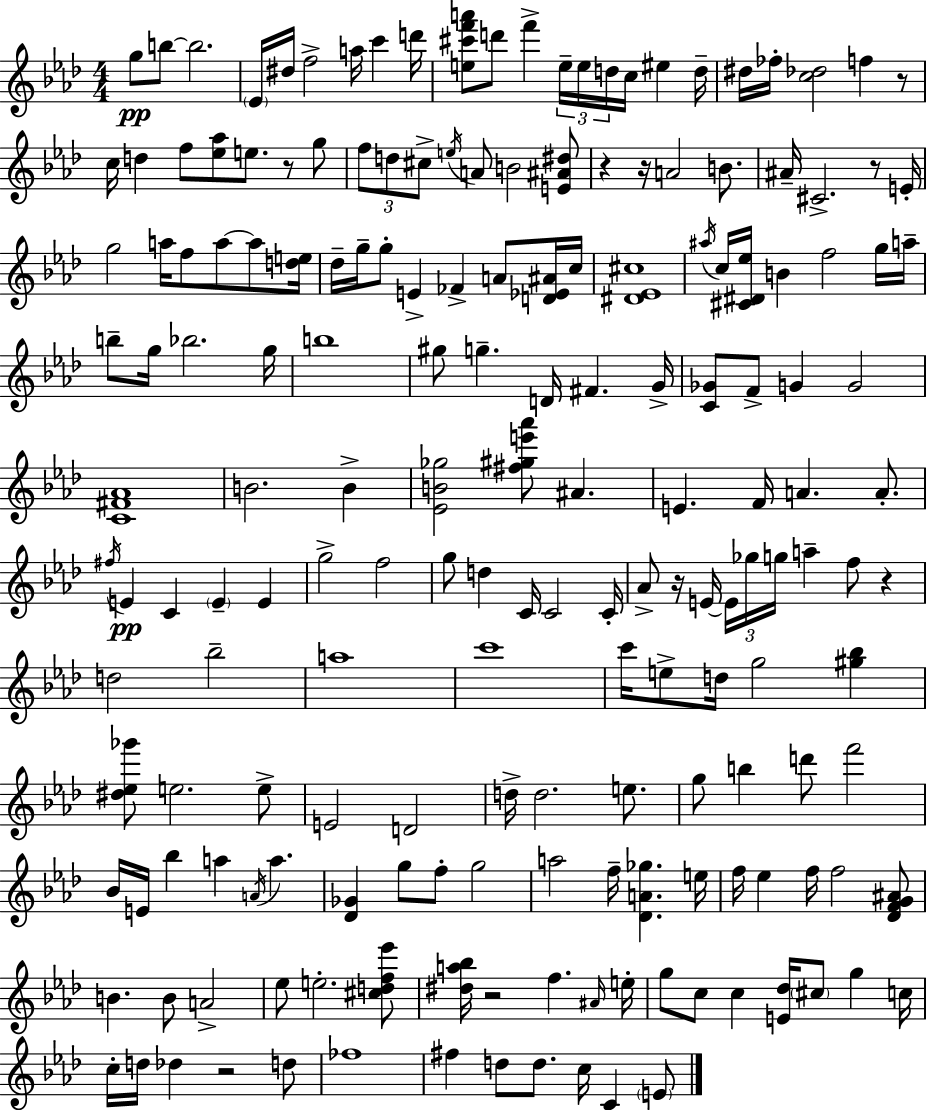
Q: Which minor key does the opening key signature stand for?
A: F minor